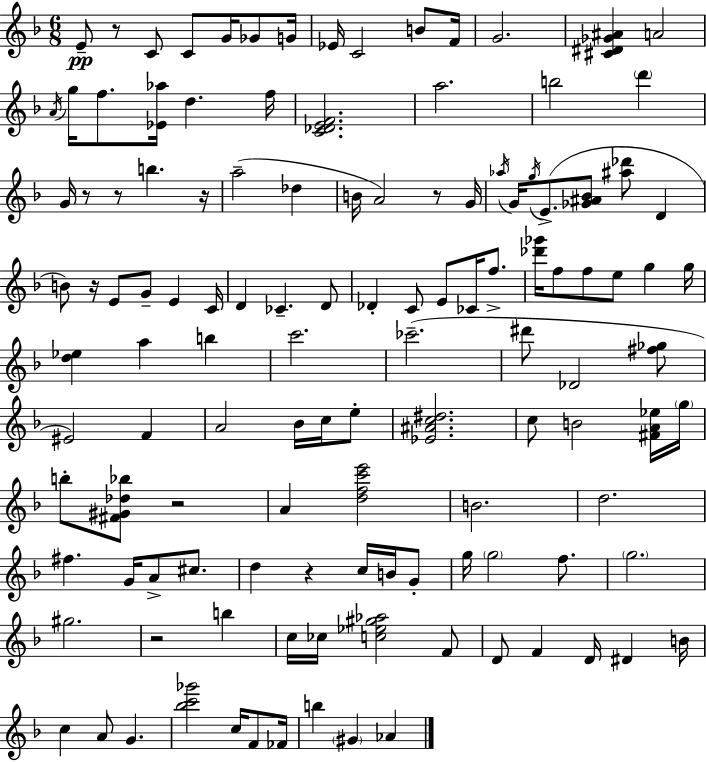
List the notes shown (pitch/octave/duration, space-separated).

E4/e R/e C4/e C4/e G4/s Gb4/e G4/s Eb4/s C4/h B4/e F4/s G4/h. [C#4,D#4,Gb4,A#4]/q A4/h {A4/s} G5/s F5/e. [Eb4,Ab5]/s D5/q. F5/s [C4,Db4,E4,F4]/h. A5/h. B5/h D6/q G4/s R/e R/e B5/q. R/s A5/h Db5/q B4/s A4/h R/e G4/s {Ab5/s} G4/s {G5/s} E4/e. [Gb4,A#4,Bb4]/e [A#5,Db6]/e D4/q B4/e R/s E4/e G4/e E4/q C4/s D4/q Cb4/q. D4/e Db4/q C4/e E4/e Cb4/s F5/e. [Db6,Gb6]/s F5/e F5/e E5/e G5/q G5/s [D5,Eb5]/q A5/q B5/q C6/h. Cb6/h. D#6/e Db4/h [F#5,Gb5]/e E#4/h F4/q A4/h Bb4/s C5/s E5/e [Eb4,A#4,C5,D#5]/h. C5/e B4/h [F#4,A4,Eb5]/s G5/s B5/e [F#4,G#4,Db5,Bb5]/e R/h A4/q [D5,F5,C6,E6]/h B4/h. D5/h. F#5/q. G4/s A4/e C#5/e. D5/q R/q C5/s B4/s G4/e G5/s G5/h F5/e. G5/h. G#5/h. R/h B5/q C5/s Cb5/s [C5,Eb5,G#5,Ab5]/h F4/e D4/e F4/q D4/s D#4/q B4/s C5/q A4/e G4/q. [Bb5,C6,Gb6]/h C5/s F4/e Fb4/s B5/q G#4/q Ab4/q